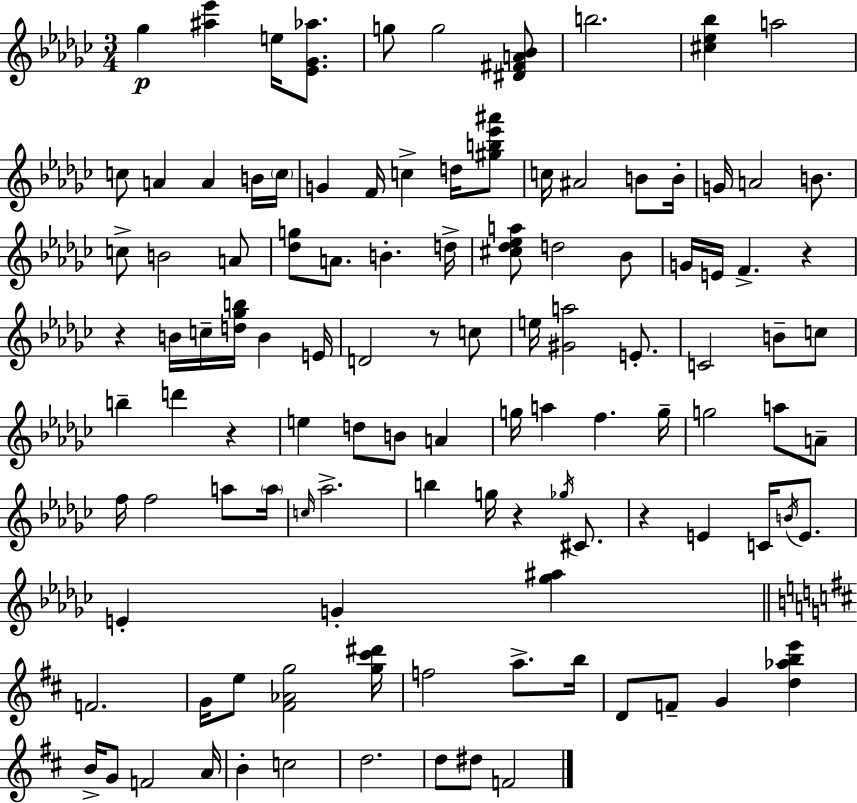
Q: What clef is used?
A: treble